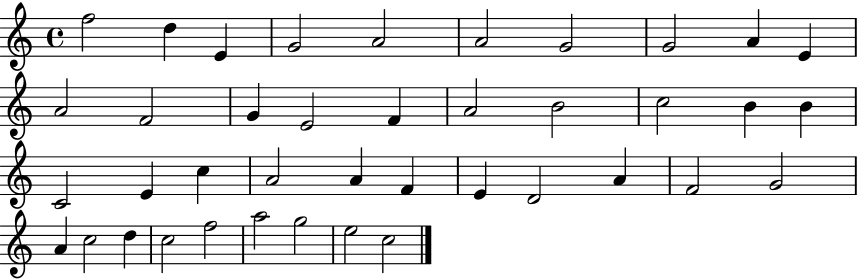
X:1
T:
M:C
L:1/8
K:C
f4 d2 E2 | G4 A4 | A4 G4 | G4 A2 E2 |
A4 F4 | G2 E4 F2 | A4 B4 | c4 B2 B2 |
C4 E2 c2 | A4 A2 F2 | E2 D4 A2 | F4 G4 |
A2 c4 d2 | c4 f4 | a4 g4 | e4 c4 |]